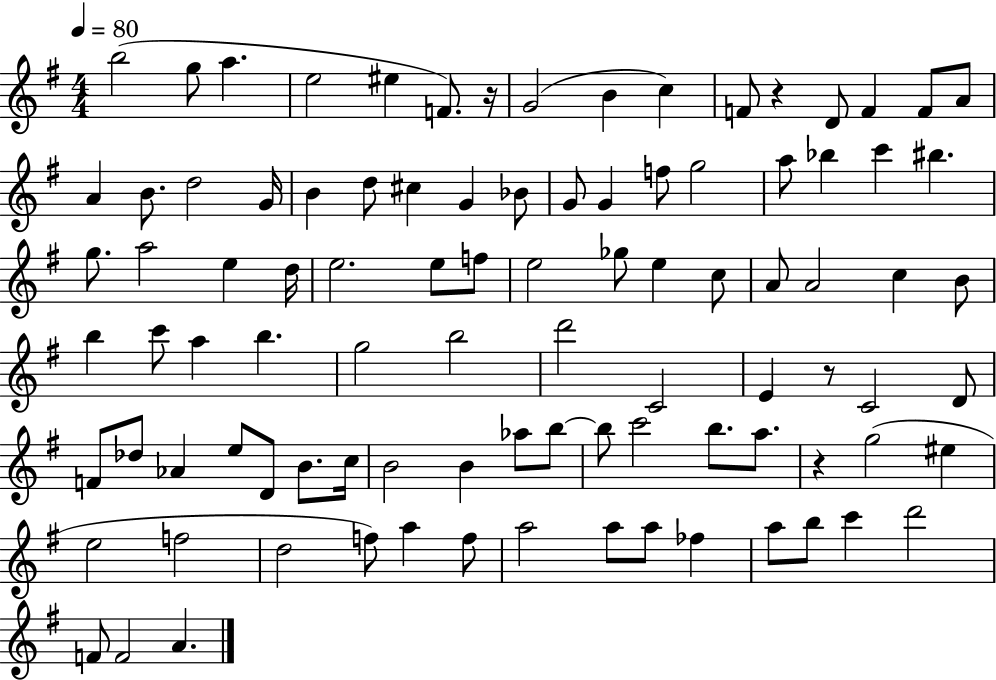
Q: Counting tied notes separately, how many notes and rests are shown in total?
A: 95